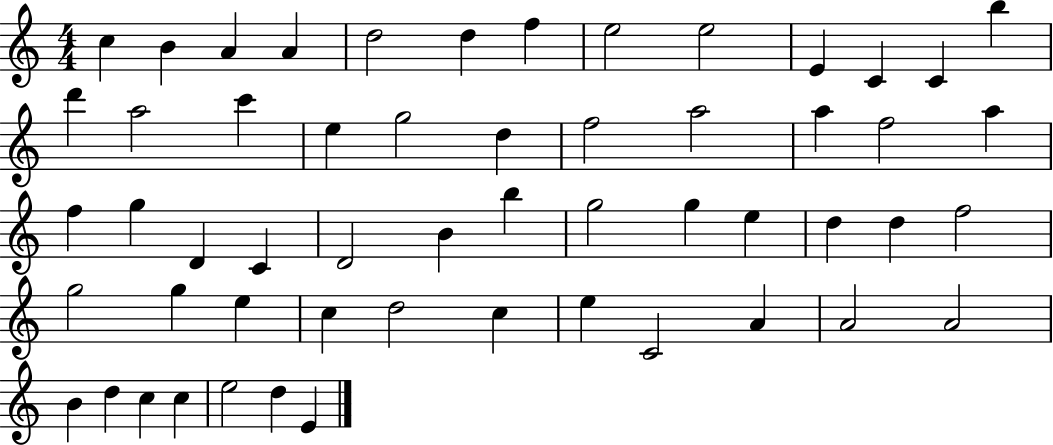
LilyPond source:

{
  \clef treble
  \numericTimeSignature
  \time 4/4
  \key c \major
  c''4 b'4 a'4 a'4 | d''2 d''4 f''4 | e''2 e''2 | e'4 c'4 c'4 b''4 | \break d'''4 a''2 c'''4 | e''4 g''2 d''4 | f''2 a''2 | a''4 f''2 a''4 | \break f''4 g''4 d'4 c'4 | d'2 b'4 b''4 | g''2 g''4 e''4 | d''4 d''4 f''2 | \break g''2 g''4 e''4 | c''4 d''2 c''4 | e''4 c'2 a'4 | a'2 a'2 | \break b'4 d''4 c''4 c''4 | e''2 d''4 e'4 | \bar "|."
}